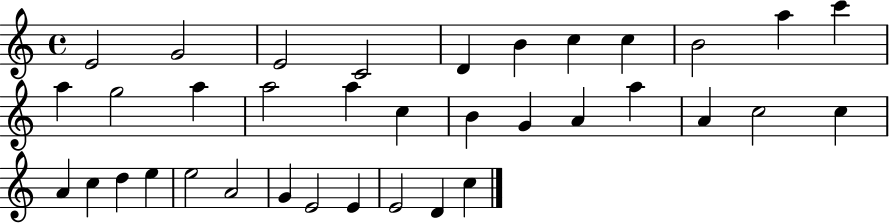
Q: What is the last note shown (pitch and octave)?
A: C5